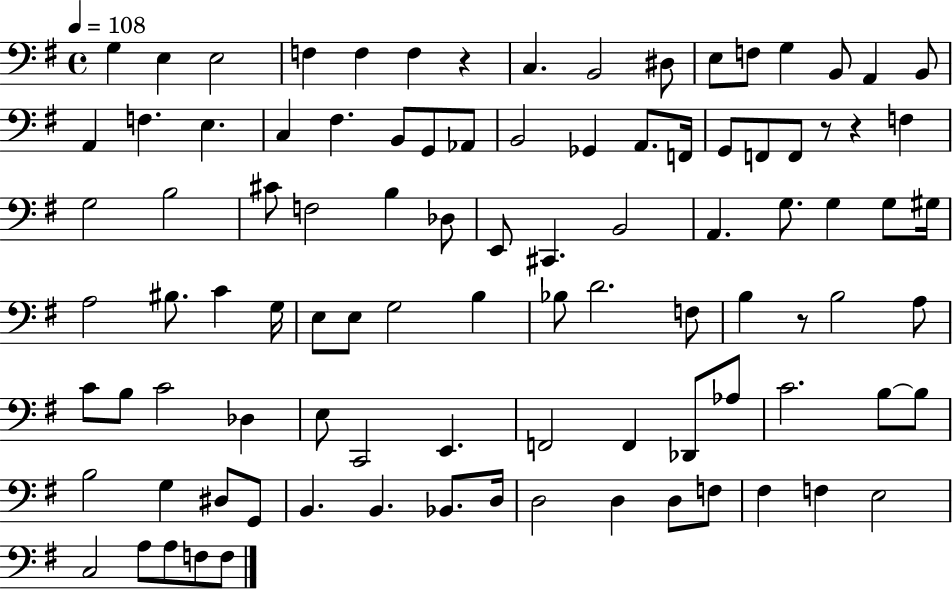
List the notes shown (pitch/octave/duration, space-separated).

G3/q E3/q E3/h F3/q F3/q F3/q R/q C3/q. B2/h D#3/e E3/e F3/e G3/q B2/e A2/q B2/e A2/q F3/q. E3/q. C3/q F#3/q. B2/e G2/e Ab2/e B2/h Gb2/q A2/e. F2/s G2/e F2/e F2/e R/e R/q F3/q G3/h B3/h C#4/e F3/h B3/q Db3/e E2/e C#2/q. B2/h A2/q. G3/e. G3/q G3/e G#3/s A3/h B#3/e. C4/q G3/s E3/e E3/e G3/h B3/q Bb3/e D4/h. F3/e B3/q R/e B3/h A3/e C4/e B3/e C4/h Db3/q E3/e C2/h E2/q. F2/h F2/q Db2/e Ab3/e C4/h. B3/e B3/e B3/h G3/q D#3/e G2/e B2/q. B2/q. Bb2/e. D3/s D3/h D3/q D3/e F3/e F#3/q F3/q E3/h C3/h A3/e A3/e F3/e F3/e